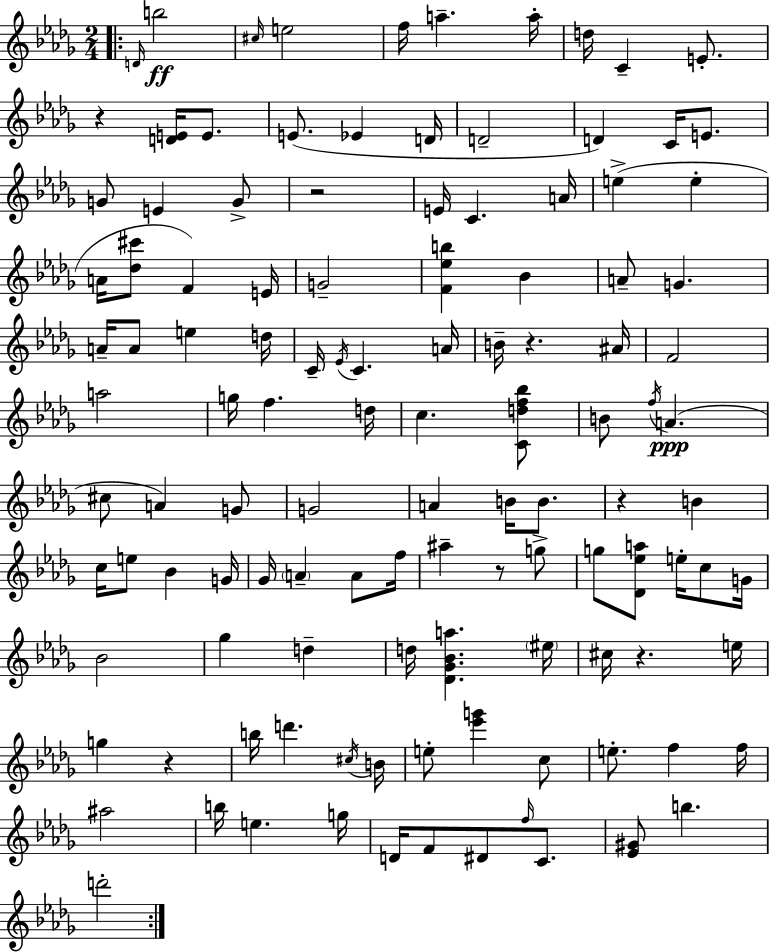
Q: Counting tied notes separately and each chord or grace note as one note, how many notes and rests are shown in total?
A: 117